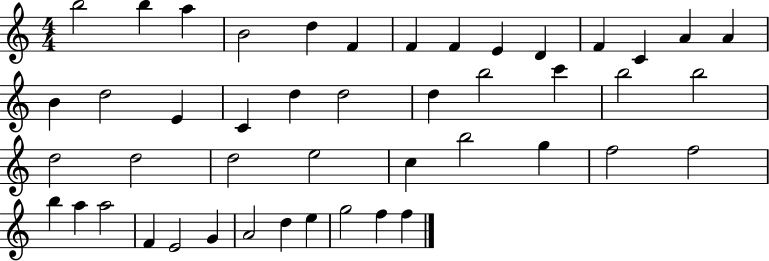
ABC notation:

X:1
T:
M:4/4
L:1/8
K:C
b4 b2 a2 | B4 d2 F2 | F2 F2 E2 D2 | F2 C2 A2 A2 |
B2 d4 E2 | C2 d2 d4 | d2 b4 c'2 | b4 b4 |
d4 d4 | d4 e4 | c2 b4 g2 | f4 f4 |
b2 a2 a4 | F2 E4 G2 | A4 d2 e2 | g4 f2 f2 |]